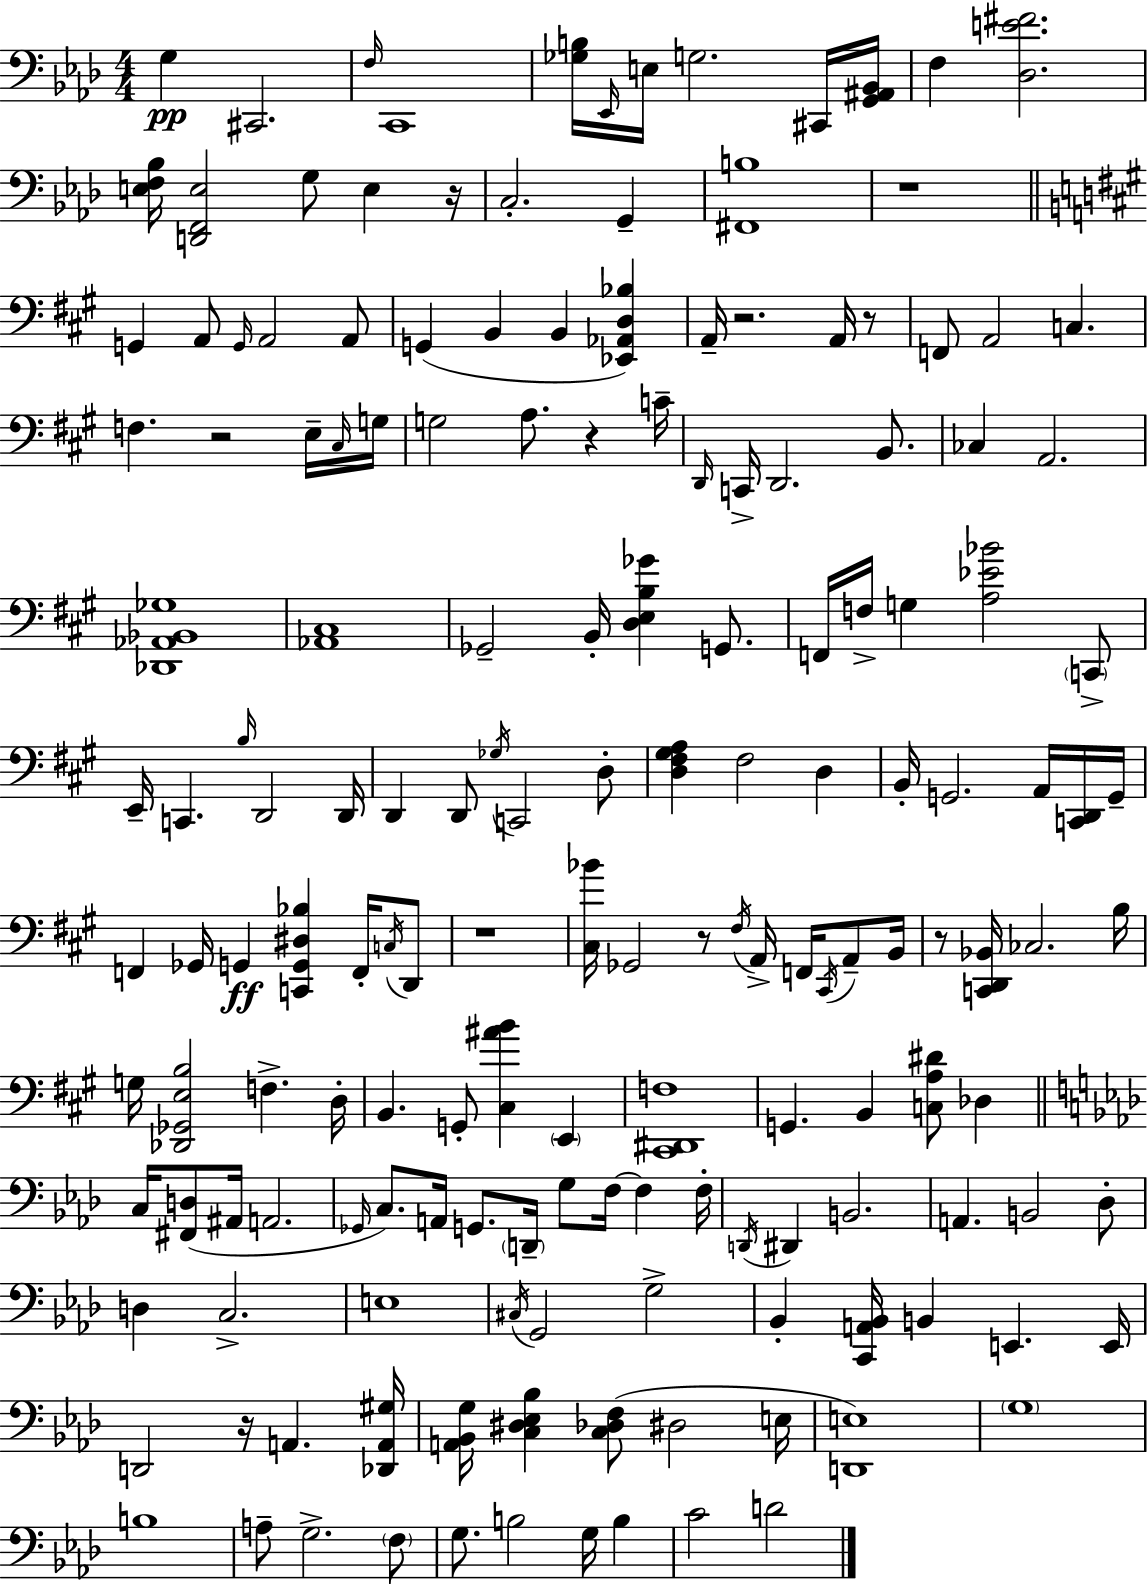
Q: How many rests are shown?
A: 10